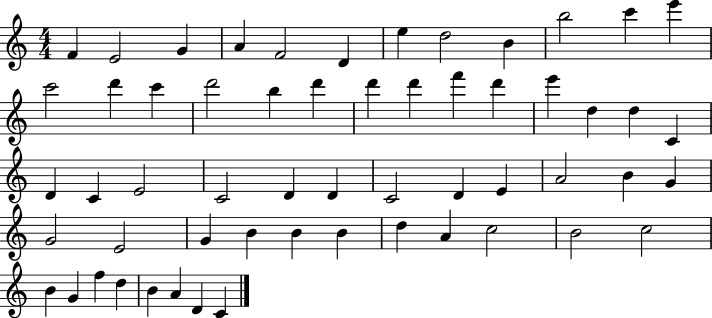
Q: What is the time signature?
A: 4/4